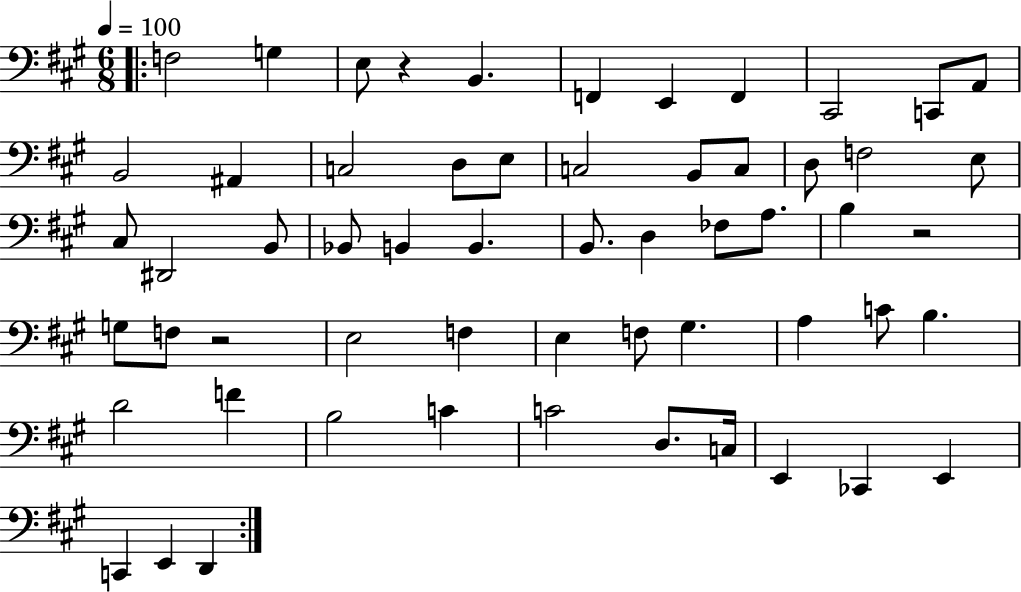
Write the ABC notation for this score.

X:1
T:
M:6/8
L:1/8
Q:1/4=100
K:A clef=bass
|: =F,4 =G,2 | E, z2 B,,3 | =F,,2 E,,2 =F,,2 | C,,4 =C,, A,, |
B,,4 ^A,,2 | =C,4 D, E, | =C,4 B,, =C, | D, =F,4 E, |
C, ^D,,4 B,, | _B,, =B,,2 =B,,3 | B,,3/2 D,2 _F, A,3/2 | B,2 z4 |
=G, =F, z4 | E,4 =F,2 | E,2 =F, G,3 | A,2 =C B,3 |
D4 =F2 | B,4 =C2 | =C4 D,3/2 =C,/2 | E,,2 _C,,2 E,,2 |
=C,,2 E,,2 D,,2 :|